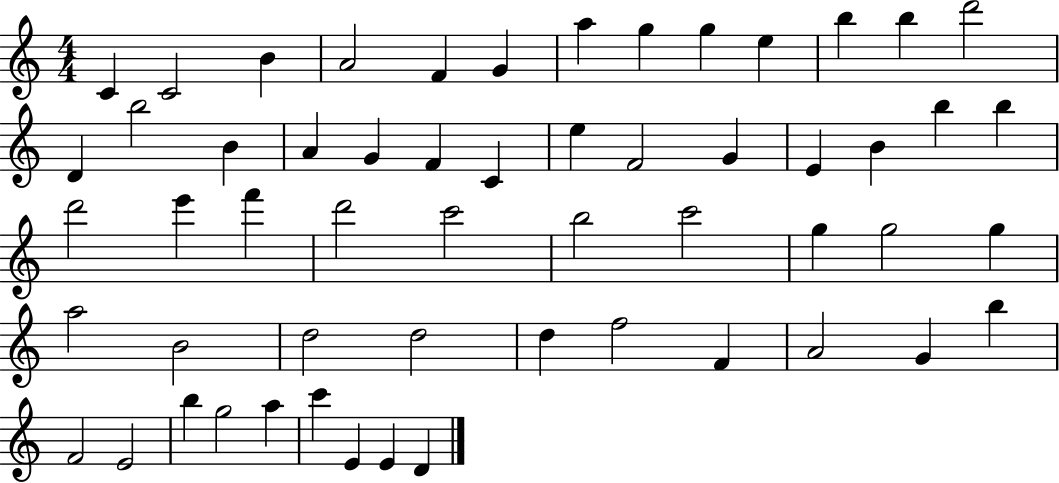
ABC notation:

X:1
T:
M:4/4
L:1/8
K:C
C2 C4 B2 | A4 F2 G2 | a2 g2 g2 e2 | b2 b2 d'4 |
D2 b4 B2 | A2 G2 F2 C2 | e2 F4 G2 | E2 B2 b2 b2 |
d'4 e'2 f'2 | d'4 c'4 | b4 c'4 | g2 g4 g2 |
a4 B4 | d4 d4 | d2 f4 F2 | A4 G2 b2 |
F4 E4 | b2 g4 a2 | c'2 E2 E2 D2 |]